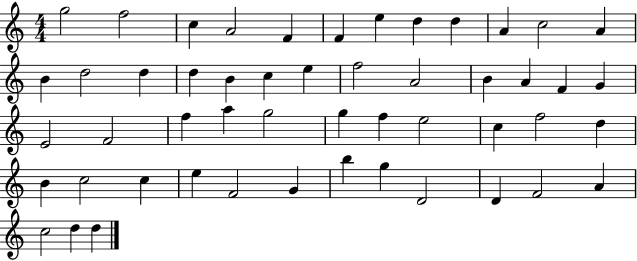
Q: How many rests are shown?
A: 0